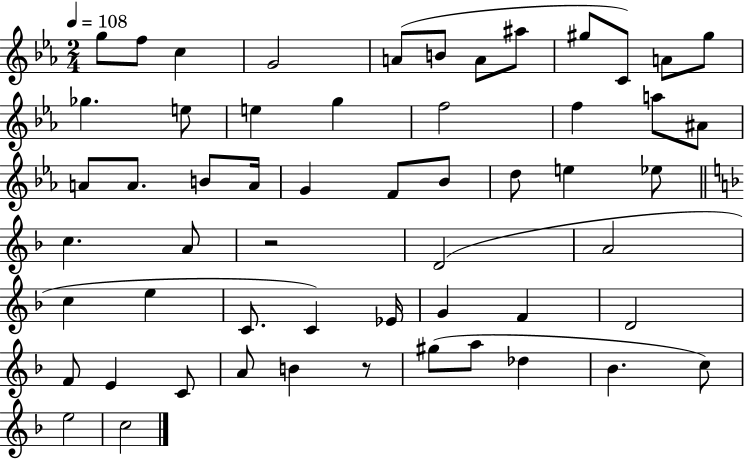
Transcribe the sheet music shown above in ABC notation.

X:1
T:
M:2/4
L:1/8
Q:1/4=108
K:Eb
g f c2 | G4 | (=A =B =A ^a | ^g C) =A ^g |
_g3 =e | =e2 g2 | f4 | f2 =a ^A |
=A =A3/2 =B =A/2 | G2 F B | d =e2 _e ||
K:Dm
c3 A | z4 | (D4 | A4 |
c2 e2 | C3/2 C2) _E/2 | G2 F2 | D4 |
F E2 C | A =B2 z | (^g a _d2 | B3 c) |
e4 | c4 |]